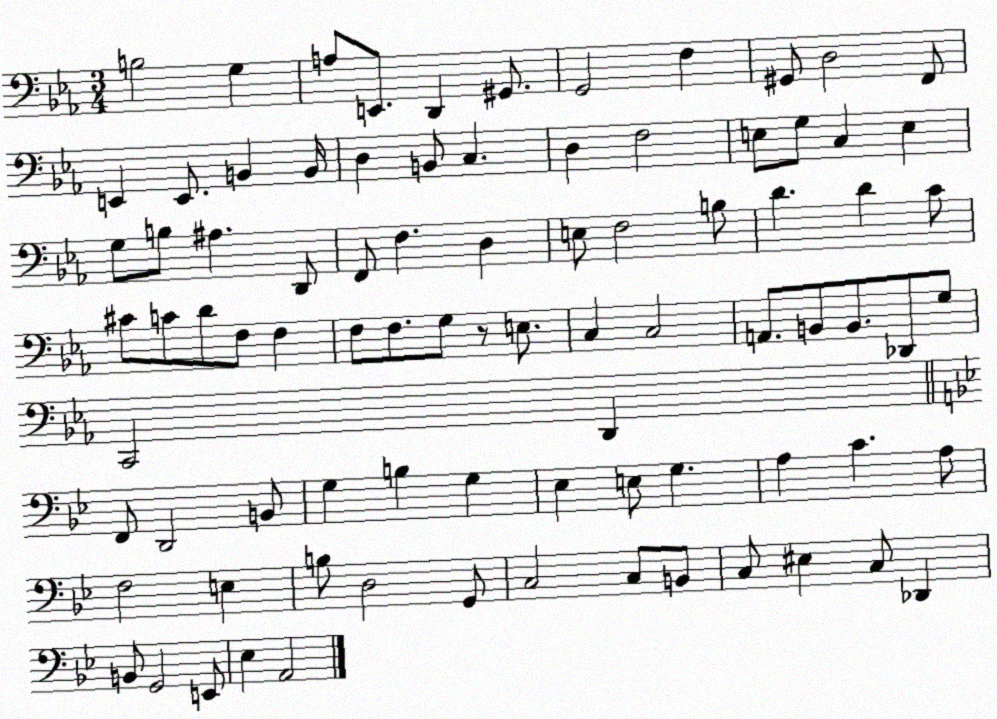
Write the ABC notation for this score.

X:1
T:
M:3/4
L:1/8
K:Eb clef=bass
=B,4 G,2 | =A, =E,,3/2 D,,2 ^G,,3/2 | G,,4 F,2 | ^G,, D,4 F,, |
=E,,2 =E,,3/2 =B,,2 =B,,/2 | D,2 =B,, C,3 | D,2 F,4 | =E, G, C,2 =E,2 |
G, =B, ^A,3 D,, | F,, F,3 D,2 | =E, F,4 =B, | D3 D2 C |
^C =C D F, F,2 | F, F,3/2 G, z =E,3/2 | C,2 C,4 | =A,,3/2 =B,, =B,,3/2 _D,, G, |
C,,4 D,,2 ||
K:Bb clef=bass
F,, D,,4 =B,, | G,2 =B,2 G,2 | E,2 =E, G,3 | A,2 C3 A, |
F,4 =E,2 | =B, D,4 G,, | C,4 C, =B,, | C, ^E,2 C, _D,,2 |
=B,, G,,4 =E,, | E,2 A,,4 |]